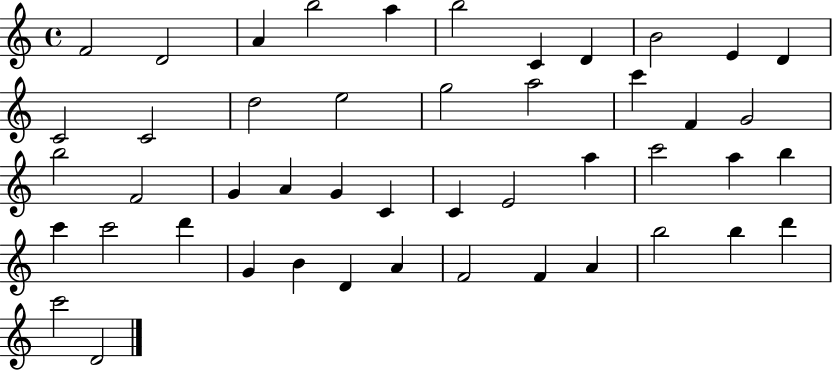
F4/h D4/h A4/q B5/h A5/q B5/h C4/q D4/q B4/h E4/q D4/q C4/h C4/h D5/h E5/h G5/h A5/h C6/q F4/q G4/h B5/h F4/h G4/q A4/q G4/q C4/q C4/q E4/h A5/q C6/h A5/q B5/q C6/q C6/h D6/q G4/q B4/q D4/q A4/q F4/h F4/q A4/q B5/h B5/q D6/q C6/h D4/h